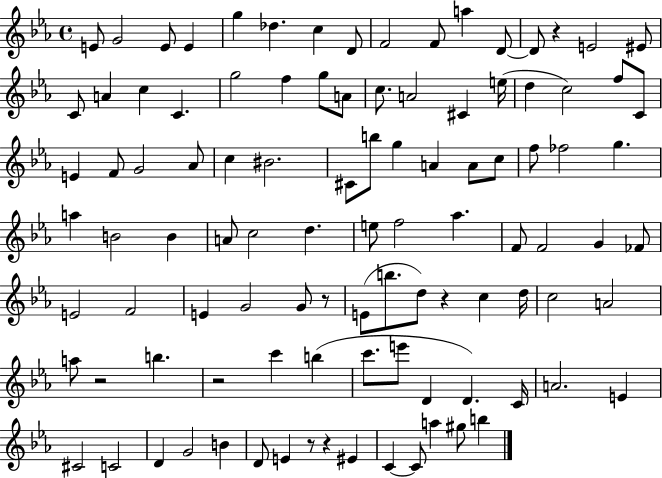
X:1
T:
M:C
L:1/8
K:Eb
=E G4 =E =E2 | g2 _d3 c2 =D | F4 F =a2 D- | D z2 =E4 ^E |
C =A2 c2 C3 | g4 f2 g =A | c3/2 =A4 ^C2 (=e/2 | d2 c4) f C |
=E2 F G4 A | c2 ^B6 | ^C =b g2 =A2 =A =c | f _f4 g3 |
=a2 =B4 =B2 | =A c4 d3 | =e f4 a3 | F F4 G2 _F |
=E4 F4 | =E2 G4 G z | (=E =b3/2 d) z2 c2 d/2 | c4 =A4 |
=a z4 =b3 | z4 c'2 (=b2 | c'3/2 =e' D2 D3) C/2 | =A6 =E2 |
^C4 =C4 | D2 G4 =B2 | D =E2 z z2 ^E2 | C2- C =a2 ^g =b2 |]